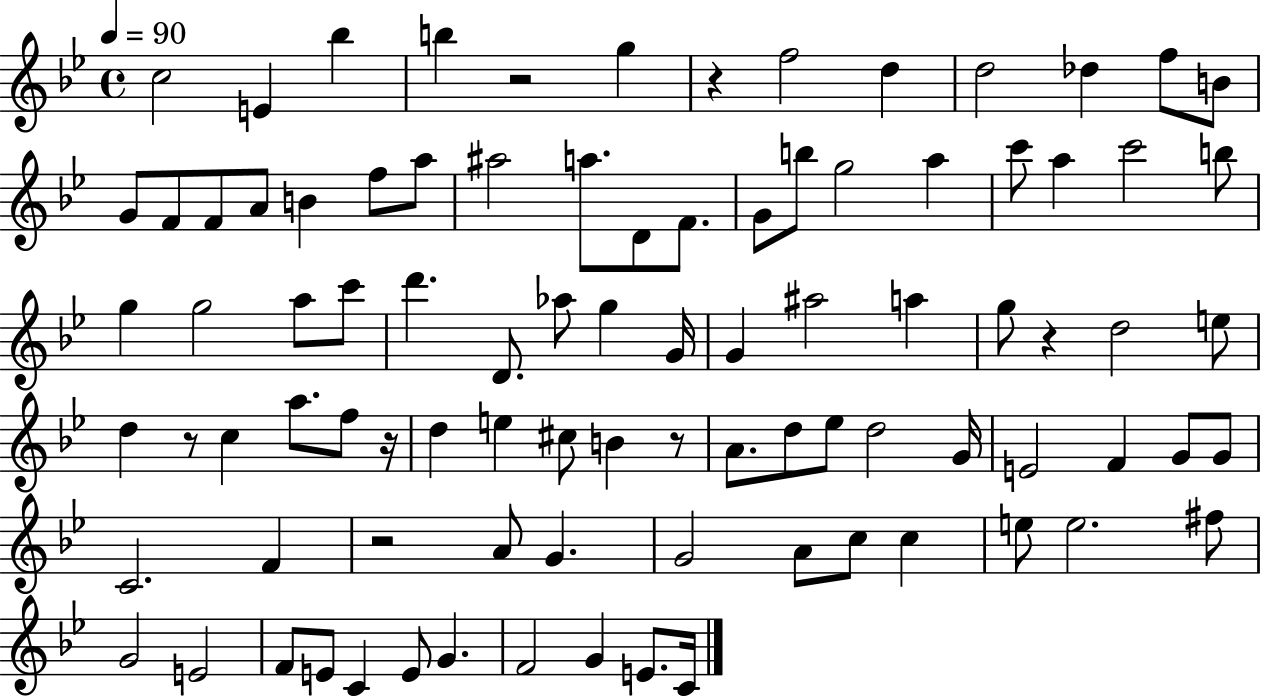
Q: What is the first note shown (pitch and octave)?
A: C5